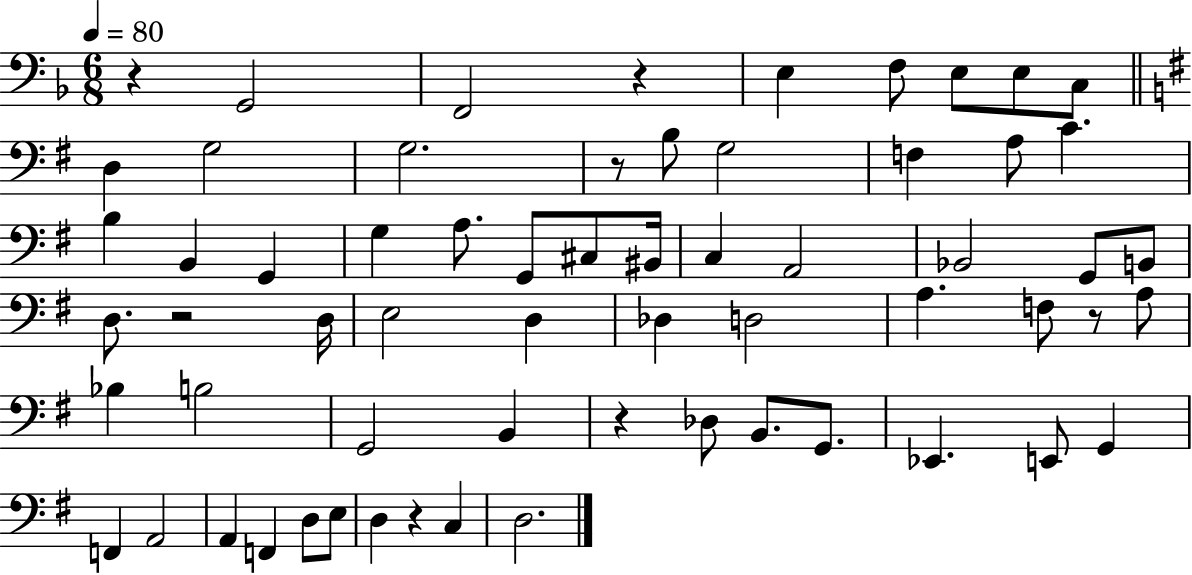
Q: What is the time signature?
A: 6/8